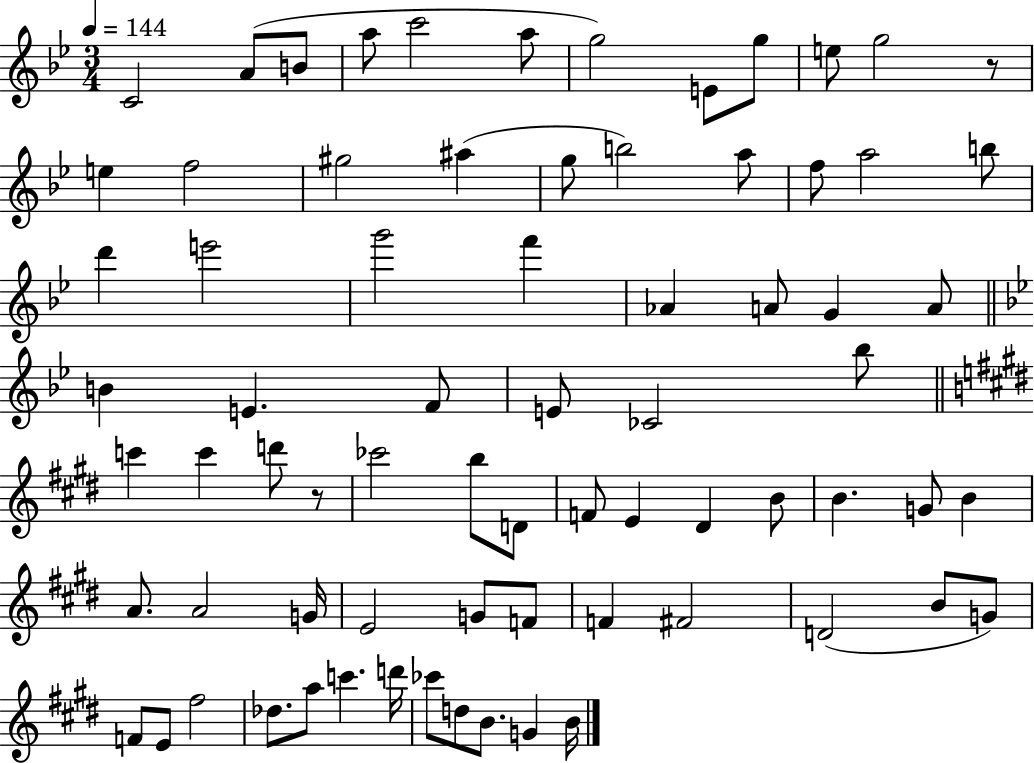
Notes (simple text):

C4/h A4/e B4/e A5/e C6/h A5/e G5/h E4/e G5/e E5/e G5/h R/e E5/q F5/h G#5/h A#5/q G5/e B5/h A5/e F5/e A5/h B5/e D6/q E6/h G6/h F6/q Ab4/q A4/e G4/q A4/e B4/q E4/q. F4/e E4/e Cb4/h Bb5/e C6/q C6/q D6/e R/e Cb6/h B5/e D4/e F4/e E4/q D#4/q B4/e B4/q. G4/e B4/q A4/e. A4/h G4/s E4/h G4/e F4/e F4/q F#4/h D4/h B4/e G4/e F4/e E4/e F#5/h Db5/e. A5/e C6/q. D6/s Cb6/e D5/e B4/e. G4/q B4/s